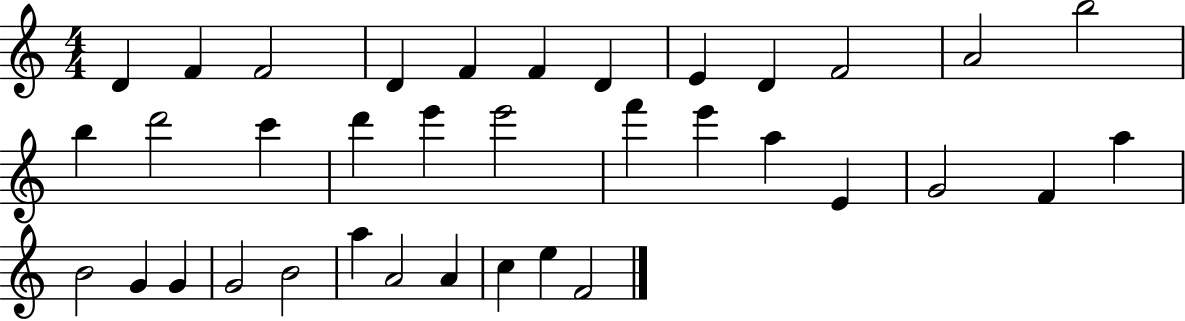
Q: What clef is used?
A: treble